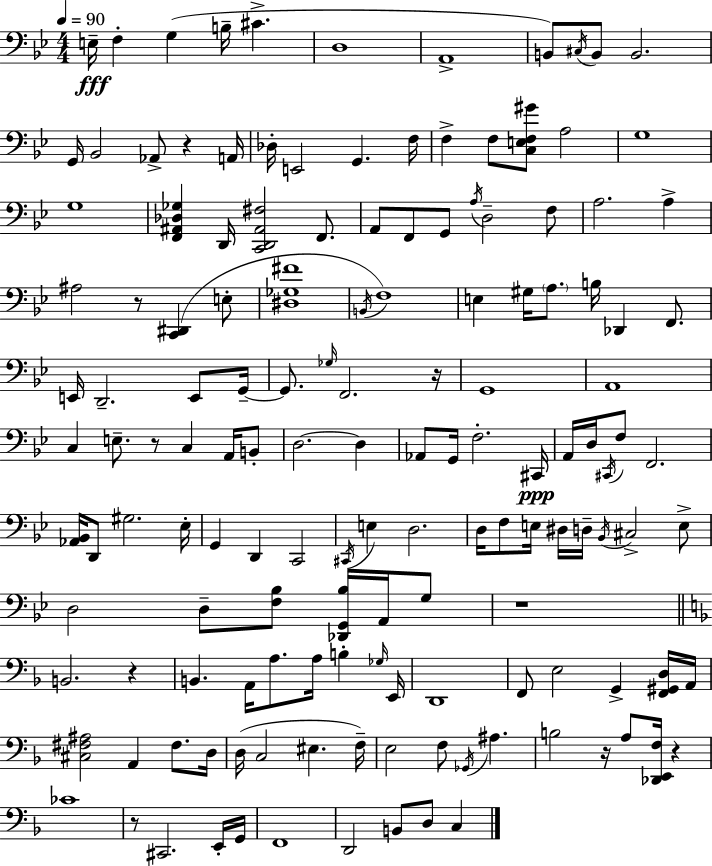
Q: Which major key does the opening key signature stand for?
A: Bb major